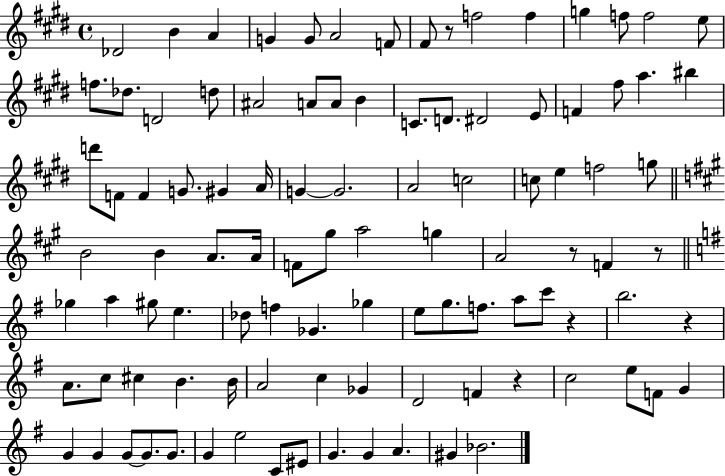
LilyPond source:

{
  \clef treble
  \time 4/4
  \defaultTimeSignature
  \key e \major
  des'2 b'4 a'4 | g'4 g'8 a'2 f'8 | fis'8 r8 f''2 f''4 | g''4 f''8 f''2 e''8 | \break f''8. des''8. d'2 d''8 | ais'2 a'8 a'8 b'4 | c'8. d'8. dis'2 e'8 | f'4 fis''8 a''4. bis''4 | \break d'''8 f'8 f'4 g'8. gis'4 a'16 | g'4~ g'2. | a'2 c''2 | c''8 e''4 f''2 g''8 | \break \bar "||" \break \key a \major b'2 b'4 a'8. a'16 | f'8 gis''8 a''2 g''4 | a'2 r8 f'4 r8 | \bar "||" \break \key g \major ges''4 a''4 gis''8 e''4. | des''8 f''4 ges'4. ges''4 | e''8 g''8. f''8. a''8 c'''8 r4 | b''2. r4 | \break a'8. c''8 cis''4 b'4. b'16 | a'2 c''4 ges'4 | d'2 f'4 r4 | c''2 e''8 f'8 g'4 | \break g'4 g'4 g'8~ g'8. g'8. | g'4 e''2 c'8 eis'8 | g'4. g'4 a'4. | gis'4 bes'2. | \break \bar "|."
}